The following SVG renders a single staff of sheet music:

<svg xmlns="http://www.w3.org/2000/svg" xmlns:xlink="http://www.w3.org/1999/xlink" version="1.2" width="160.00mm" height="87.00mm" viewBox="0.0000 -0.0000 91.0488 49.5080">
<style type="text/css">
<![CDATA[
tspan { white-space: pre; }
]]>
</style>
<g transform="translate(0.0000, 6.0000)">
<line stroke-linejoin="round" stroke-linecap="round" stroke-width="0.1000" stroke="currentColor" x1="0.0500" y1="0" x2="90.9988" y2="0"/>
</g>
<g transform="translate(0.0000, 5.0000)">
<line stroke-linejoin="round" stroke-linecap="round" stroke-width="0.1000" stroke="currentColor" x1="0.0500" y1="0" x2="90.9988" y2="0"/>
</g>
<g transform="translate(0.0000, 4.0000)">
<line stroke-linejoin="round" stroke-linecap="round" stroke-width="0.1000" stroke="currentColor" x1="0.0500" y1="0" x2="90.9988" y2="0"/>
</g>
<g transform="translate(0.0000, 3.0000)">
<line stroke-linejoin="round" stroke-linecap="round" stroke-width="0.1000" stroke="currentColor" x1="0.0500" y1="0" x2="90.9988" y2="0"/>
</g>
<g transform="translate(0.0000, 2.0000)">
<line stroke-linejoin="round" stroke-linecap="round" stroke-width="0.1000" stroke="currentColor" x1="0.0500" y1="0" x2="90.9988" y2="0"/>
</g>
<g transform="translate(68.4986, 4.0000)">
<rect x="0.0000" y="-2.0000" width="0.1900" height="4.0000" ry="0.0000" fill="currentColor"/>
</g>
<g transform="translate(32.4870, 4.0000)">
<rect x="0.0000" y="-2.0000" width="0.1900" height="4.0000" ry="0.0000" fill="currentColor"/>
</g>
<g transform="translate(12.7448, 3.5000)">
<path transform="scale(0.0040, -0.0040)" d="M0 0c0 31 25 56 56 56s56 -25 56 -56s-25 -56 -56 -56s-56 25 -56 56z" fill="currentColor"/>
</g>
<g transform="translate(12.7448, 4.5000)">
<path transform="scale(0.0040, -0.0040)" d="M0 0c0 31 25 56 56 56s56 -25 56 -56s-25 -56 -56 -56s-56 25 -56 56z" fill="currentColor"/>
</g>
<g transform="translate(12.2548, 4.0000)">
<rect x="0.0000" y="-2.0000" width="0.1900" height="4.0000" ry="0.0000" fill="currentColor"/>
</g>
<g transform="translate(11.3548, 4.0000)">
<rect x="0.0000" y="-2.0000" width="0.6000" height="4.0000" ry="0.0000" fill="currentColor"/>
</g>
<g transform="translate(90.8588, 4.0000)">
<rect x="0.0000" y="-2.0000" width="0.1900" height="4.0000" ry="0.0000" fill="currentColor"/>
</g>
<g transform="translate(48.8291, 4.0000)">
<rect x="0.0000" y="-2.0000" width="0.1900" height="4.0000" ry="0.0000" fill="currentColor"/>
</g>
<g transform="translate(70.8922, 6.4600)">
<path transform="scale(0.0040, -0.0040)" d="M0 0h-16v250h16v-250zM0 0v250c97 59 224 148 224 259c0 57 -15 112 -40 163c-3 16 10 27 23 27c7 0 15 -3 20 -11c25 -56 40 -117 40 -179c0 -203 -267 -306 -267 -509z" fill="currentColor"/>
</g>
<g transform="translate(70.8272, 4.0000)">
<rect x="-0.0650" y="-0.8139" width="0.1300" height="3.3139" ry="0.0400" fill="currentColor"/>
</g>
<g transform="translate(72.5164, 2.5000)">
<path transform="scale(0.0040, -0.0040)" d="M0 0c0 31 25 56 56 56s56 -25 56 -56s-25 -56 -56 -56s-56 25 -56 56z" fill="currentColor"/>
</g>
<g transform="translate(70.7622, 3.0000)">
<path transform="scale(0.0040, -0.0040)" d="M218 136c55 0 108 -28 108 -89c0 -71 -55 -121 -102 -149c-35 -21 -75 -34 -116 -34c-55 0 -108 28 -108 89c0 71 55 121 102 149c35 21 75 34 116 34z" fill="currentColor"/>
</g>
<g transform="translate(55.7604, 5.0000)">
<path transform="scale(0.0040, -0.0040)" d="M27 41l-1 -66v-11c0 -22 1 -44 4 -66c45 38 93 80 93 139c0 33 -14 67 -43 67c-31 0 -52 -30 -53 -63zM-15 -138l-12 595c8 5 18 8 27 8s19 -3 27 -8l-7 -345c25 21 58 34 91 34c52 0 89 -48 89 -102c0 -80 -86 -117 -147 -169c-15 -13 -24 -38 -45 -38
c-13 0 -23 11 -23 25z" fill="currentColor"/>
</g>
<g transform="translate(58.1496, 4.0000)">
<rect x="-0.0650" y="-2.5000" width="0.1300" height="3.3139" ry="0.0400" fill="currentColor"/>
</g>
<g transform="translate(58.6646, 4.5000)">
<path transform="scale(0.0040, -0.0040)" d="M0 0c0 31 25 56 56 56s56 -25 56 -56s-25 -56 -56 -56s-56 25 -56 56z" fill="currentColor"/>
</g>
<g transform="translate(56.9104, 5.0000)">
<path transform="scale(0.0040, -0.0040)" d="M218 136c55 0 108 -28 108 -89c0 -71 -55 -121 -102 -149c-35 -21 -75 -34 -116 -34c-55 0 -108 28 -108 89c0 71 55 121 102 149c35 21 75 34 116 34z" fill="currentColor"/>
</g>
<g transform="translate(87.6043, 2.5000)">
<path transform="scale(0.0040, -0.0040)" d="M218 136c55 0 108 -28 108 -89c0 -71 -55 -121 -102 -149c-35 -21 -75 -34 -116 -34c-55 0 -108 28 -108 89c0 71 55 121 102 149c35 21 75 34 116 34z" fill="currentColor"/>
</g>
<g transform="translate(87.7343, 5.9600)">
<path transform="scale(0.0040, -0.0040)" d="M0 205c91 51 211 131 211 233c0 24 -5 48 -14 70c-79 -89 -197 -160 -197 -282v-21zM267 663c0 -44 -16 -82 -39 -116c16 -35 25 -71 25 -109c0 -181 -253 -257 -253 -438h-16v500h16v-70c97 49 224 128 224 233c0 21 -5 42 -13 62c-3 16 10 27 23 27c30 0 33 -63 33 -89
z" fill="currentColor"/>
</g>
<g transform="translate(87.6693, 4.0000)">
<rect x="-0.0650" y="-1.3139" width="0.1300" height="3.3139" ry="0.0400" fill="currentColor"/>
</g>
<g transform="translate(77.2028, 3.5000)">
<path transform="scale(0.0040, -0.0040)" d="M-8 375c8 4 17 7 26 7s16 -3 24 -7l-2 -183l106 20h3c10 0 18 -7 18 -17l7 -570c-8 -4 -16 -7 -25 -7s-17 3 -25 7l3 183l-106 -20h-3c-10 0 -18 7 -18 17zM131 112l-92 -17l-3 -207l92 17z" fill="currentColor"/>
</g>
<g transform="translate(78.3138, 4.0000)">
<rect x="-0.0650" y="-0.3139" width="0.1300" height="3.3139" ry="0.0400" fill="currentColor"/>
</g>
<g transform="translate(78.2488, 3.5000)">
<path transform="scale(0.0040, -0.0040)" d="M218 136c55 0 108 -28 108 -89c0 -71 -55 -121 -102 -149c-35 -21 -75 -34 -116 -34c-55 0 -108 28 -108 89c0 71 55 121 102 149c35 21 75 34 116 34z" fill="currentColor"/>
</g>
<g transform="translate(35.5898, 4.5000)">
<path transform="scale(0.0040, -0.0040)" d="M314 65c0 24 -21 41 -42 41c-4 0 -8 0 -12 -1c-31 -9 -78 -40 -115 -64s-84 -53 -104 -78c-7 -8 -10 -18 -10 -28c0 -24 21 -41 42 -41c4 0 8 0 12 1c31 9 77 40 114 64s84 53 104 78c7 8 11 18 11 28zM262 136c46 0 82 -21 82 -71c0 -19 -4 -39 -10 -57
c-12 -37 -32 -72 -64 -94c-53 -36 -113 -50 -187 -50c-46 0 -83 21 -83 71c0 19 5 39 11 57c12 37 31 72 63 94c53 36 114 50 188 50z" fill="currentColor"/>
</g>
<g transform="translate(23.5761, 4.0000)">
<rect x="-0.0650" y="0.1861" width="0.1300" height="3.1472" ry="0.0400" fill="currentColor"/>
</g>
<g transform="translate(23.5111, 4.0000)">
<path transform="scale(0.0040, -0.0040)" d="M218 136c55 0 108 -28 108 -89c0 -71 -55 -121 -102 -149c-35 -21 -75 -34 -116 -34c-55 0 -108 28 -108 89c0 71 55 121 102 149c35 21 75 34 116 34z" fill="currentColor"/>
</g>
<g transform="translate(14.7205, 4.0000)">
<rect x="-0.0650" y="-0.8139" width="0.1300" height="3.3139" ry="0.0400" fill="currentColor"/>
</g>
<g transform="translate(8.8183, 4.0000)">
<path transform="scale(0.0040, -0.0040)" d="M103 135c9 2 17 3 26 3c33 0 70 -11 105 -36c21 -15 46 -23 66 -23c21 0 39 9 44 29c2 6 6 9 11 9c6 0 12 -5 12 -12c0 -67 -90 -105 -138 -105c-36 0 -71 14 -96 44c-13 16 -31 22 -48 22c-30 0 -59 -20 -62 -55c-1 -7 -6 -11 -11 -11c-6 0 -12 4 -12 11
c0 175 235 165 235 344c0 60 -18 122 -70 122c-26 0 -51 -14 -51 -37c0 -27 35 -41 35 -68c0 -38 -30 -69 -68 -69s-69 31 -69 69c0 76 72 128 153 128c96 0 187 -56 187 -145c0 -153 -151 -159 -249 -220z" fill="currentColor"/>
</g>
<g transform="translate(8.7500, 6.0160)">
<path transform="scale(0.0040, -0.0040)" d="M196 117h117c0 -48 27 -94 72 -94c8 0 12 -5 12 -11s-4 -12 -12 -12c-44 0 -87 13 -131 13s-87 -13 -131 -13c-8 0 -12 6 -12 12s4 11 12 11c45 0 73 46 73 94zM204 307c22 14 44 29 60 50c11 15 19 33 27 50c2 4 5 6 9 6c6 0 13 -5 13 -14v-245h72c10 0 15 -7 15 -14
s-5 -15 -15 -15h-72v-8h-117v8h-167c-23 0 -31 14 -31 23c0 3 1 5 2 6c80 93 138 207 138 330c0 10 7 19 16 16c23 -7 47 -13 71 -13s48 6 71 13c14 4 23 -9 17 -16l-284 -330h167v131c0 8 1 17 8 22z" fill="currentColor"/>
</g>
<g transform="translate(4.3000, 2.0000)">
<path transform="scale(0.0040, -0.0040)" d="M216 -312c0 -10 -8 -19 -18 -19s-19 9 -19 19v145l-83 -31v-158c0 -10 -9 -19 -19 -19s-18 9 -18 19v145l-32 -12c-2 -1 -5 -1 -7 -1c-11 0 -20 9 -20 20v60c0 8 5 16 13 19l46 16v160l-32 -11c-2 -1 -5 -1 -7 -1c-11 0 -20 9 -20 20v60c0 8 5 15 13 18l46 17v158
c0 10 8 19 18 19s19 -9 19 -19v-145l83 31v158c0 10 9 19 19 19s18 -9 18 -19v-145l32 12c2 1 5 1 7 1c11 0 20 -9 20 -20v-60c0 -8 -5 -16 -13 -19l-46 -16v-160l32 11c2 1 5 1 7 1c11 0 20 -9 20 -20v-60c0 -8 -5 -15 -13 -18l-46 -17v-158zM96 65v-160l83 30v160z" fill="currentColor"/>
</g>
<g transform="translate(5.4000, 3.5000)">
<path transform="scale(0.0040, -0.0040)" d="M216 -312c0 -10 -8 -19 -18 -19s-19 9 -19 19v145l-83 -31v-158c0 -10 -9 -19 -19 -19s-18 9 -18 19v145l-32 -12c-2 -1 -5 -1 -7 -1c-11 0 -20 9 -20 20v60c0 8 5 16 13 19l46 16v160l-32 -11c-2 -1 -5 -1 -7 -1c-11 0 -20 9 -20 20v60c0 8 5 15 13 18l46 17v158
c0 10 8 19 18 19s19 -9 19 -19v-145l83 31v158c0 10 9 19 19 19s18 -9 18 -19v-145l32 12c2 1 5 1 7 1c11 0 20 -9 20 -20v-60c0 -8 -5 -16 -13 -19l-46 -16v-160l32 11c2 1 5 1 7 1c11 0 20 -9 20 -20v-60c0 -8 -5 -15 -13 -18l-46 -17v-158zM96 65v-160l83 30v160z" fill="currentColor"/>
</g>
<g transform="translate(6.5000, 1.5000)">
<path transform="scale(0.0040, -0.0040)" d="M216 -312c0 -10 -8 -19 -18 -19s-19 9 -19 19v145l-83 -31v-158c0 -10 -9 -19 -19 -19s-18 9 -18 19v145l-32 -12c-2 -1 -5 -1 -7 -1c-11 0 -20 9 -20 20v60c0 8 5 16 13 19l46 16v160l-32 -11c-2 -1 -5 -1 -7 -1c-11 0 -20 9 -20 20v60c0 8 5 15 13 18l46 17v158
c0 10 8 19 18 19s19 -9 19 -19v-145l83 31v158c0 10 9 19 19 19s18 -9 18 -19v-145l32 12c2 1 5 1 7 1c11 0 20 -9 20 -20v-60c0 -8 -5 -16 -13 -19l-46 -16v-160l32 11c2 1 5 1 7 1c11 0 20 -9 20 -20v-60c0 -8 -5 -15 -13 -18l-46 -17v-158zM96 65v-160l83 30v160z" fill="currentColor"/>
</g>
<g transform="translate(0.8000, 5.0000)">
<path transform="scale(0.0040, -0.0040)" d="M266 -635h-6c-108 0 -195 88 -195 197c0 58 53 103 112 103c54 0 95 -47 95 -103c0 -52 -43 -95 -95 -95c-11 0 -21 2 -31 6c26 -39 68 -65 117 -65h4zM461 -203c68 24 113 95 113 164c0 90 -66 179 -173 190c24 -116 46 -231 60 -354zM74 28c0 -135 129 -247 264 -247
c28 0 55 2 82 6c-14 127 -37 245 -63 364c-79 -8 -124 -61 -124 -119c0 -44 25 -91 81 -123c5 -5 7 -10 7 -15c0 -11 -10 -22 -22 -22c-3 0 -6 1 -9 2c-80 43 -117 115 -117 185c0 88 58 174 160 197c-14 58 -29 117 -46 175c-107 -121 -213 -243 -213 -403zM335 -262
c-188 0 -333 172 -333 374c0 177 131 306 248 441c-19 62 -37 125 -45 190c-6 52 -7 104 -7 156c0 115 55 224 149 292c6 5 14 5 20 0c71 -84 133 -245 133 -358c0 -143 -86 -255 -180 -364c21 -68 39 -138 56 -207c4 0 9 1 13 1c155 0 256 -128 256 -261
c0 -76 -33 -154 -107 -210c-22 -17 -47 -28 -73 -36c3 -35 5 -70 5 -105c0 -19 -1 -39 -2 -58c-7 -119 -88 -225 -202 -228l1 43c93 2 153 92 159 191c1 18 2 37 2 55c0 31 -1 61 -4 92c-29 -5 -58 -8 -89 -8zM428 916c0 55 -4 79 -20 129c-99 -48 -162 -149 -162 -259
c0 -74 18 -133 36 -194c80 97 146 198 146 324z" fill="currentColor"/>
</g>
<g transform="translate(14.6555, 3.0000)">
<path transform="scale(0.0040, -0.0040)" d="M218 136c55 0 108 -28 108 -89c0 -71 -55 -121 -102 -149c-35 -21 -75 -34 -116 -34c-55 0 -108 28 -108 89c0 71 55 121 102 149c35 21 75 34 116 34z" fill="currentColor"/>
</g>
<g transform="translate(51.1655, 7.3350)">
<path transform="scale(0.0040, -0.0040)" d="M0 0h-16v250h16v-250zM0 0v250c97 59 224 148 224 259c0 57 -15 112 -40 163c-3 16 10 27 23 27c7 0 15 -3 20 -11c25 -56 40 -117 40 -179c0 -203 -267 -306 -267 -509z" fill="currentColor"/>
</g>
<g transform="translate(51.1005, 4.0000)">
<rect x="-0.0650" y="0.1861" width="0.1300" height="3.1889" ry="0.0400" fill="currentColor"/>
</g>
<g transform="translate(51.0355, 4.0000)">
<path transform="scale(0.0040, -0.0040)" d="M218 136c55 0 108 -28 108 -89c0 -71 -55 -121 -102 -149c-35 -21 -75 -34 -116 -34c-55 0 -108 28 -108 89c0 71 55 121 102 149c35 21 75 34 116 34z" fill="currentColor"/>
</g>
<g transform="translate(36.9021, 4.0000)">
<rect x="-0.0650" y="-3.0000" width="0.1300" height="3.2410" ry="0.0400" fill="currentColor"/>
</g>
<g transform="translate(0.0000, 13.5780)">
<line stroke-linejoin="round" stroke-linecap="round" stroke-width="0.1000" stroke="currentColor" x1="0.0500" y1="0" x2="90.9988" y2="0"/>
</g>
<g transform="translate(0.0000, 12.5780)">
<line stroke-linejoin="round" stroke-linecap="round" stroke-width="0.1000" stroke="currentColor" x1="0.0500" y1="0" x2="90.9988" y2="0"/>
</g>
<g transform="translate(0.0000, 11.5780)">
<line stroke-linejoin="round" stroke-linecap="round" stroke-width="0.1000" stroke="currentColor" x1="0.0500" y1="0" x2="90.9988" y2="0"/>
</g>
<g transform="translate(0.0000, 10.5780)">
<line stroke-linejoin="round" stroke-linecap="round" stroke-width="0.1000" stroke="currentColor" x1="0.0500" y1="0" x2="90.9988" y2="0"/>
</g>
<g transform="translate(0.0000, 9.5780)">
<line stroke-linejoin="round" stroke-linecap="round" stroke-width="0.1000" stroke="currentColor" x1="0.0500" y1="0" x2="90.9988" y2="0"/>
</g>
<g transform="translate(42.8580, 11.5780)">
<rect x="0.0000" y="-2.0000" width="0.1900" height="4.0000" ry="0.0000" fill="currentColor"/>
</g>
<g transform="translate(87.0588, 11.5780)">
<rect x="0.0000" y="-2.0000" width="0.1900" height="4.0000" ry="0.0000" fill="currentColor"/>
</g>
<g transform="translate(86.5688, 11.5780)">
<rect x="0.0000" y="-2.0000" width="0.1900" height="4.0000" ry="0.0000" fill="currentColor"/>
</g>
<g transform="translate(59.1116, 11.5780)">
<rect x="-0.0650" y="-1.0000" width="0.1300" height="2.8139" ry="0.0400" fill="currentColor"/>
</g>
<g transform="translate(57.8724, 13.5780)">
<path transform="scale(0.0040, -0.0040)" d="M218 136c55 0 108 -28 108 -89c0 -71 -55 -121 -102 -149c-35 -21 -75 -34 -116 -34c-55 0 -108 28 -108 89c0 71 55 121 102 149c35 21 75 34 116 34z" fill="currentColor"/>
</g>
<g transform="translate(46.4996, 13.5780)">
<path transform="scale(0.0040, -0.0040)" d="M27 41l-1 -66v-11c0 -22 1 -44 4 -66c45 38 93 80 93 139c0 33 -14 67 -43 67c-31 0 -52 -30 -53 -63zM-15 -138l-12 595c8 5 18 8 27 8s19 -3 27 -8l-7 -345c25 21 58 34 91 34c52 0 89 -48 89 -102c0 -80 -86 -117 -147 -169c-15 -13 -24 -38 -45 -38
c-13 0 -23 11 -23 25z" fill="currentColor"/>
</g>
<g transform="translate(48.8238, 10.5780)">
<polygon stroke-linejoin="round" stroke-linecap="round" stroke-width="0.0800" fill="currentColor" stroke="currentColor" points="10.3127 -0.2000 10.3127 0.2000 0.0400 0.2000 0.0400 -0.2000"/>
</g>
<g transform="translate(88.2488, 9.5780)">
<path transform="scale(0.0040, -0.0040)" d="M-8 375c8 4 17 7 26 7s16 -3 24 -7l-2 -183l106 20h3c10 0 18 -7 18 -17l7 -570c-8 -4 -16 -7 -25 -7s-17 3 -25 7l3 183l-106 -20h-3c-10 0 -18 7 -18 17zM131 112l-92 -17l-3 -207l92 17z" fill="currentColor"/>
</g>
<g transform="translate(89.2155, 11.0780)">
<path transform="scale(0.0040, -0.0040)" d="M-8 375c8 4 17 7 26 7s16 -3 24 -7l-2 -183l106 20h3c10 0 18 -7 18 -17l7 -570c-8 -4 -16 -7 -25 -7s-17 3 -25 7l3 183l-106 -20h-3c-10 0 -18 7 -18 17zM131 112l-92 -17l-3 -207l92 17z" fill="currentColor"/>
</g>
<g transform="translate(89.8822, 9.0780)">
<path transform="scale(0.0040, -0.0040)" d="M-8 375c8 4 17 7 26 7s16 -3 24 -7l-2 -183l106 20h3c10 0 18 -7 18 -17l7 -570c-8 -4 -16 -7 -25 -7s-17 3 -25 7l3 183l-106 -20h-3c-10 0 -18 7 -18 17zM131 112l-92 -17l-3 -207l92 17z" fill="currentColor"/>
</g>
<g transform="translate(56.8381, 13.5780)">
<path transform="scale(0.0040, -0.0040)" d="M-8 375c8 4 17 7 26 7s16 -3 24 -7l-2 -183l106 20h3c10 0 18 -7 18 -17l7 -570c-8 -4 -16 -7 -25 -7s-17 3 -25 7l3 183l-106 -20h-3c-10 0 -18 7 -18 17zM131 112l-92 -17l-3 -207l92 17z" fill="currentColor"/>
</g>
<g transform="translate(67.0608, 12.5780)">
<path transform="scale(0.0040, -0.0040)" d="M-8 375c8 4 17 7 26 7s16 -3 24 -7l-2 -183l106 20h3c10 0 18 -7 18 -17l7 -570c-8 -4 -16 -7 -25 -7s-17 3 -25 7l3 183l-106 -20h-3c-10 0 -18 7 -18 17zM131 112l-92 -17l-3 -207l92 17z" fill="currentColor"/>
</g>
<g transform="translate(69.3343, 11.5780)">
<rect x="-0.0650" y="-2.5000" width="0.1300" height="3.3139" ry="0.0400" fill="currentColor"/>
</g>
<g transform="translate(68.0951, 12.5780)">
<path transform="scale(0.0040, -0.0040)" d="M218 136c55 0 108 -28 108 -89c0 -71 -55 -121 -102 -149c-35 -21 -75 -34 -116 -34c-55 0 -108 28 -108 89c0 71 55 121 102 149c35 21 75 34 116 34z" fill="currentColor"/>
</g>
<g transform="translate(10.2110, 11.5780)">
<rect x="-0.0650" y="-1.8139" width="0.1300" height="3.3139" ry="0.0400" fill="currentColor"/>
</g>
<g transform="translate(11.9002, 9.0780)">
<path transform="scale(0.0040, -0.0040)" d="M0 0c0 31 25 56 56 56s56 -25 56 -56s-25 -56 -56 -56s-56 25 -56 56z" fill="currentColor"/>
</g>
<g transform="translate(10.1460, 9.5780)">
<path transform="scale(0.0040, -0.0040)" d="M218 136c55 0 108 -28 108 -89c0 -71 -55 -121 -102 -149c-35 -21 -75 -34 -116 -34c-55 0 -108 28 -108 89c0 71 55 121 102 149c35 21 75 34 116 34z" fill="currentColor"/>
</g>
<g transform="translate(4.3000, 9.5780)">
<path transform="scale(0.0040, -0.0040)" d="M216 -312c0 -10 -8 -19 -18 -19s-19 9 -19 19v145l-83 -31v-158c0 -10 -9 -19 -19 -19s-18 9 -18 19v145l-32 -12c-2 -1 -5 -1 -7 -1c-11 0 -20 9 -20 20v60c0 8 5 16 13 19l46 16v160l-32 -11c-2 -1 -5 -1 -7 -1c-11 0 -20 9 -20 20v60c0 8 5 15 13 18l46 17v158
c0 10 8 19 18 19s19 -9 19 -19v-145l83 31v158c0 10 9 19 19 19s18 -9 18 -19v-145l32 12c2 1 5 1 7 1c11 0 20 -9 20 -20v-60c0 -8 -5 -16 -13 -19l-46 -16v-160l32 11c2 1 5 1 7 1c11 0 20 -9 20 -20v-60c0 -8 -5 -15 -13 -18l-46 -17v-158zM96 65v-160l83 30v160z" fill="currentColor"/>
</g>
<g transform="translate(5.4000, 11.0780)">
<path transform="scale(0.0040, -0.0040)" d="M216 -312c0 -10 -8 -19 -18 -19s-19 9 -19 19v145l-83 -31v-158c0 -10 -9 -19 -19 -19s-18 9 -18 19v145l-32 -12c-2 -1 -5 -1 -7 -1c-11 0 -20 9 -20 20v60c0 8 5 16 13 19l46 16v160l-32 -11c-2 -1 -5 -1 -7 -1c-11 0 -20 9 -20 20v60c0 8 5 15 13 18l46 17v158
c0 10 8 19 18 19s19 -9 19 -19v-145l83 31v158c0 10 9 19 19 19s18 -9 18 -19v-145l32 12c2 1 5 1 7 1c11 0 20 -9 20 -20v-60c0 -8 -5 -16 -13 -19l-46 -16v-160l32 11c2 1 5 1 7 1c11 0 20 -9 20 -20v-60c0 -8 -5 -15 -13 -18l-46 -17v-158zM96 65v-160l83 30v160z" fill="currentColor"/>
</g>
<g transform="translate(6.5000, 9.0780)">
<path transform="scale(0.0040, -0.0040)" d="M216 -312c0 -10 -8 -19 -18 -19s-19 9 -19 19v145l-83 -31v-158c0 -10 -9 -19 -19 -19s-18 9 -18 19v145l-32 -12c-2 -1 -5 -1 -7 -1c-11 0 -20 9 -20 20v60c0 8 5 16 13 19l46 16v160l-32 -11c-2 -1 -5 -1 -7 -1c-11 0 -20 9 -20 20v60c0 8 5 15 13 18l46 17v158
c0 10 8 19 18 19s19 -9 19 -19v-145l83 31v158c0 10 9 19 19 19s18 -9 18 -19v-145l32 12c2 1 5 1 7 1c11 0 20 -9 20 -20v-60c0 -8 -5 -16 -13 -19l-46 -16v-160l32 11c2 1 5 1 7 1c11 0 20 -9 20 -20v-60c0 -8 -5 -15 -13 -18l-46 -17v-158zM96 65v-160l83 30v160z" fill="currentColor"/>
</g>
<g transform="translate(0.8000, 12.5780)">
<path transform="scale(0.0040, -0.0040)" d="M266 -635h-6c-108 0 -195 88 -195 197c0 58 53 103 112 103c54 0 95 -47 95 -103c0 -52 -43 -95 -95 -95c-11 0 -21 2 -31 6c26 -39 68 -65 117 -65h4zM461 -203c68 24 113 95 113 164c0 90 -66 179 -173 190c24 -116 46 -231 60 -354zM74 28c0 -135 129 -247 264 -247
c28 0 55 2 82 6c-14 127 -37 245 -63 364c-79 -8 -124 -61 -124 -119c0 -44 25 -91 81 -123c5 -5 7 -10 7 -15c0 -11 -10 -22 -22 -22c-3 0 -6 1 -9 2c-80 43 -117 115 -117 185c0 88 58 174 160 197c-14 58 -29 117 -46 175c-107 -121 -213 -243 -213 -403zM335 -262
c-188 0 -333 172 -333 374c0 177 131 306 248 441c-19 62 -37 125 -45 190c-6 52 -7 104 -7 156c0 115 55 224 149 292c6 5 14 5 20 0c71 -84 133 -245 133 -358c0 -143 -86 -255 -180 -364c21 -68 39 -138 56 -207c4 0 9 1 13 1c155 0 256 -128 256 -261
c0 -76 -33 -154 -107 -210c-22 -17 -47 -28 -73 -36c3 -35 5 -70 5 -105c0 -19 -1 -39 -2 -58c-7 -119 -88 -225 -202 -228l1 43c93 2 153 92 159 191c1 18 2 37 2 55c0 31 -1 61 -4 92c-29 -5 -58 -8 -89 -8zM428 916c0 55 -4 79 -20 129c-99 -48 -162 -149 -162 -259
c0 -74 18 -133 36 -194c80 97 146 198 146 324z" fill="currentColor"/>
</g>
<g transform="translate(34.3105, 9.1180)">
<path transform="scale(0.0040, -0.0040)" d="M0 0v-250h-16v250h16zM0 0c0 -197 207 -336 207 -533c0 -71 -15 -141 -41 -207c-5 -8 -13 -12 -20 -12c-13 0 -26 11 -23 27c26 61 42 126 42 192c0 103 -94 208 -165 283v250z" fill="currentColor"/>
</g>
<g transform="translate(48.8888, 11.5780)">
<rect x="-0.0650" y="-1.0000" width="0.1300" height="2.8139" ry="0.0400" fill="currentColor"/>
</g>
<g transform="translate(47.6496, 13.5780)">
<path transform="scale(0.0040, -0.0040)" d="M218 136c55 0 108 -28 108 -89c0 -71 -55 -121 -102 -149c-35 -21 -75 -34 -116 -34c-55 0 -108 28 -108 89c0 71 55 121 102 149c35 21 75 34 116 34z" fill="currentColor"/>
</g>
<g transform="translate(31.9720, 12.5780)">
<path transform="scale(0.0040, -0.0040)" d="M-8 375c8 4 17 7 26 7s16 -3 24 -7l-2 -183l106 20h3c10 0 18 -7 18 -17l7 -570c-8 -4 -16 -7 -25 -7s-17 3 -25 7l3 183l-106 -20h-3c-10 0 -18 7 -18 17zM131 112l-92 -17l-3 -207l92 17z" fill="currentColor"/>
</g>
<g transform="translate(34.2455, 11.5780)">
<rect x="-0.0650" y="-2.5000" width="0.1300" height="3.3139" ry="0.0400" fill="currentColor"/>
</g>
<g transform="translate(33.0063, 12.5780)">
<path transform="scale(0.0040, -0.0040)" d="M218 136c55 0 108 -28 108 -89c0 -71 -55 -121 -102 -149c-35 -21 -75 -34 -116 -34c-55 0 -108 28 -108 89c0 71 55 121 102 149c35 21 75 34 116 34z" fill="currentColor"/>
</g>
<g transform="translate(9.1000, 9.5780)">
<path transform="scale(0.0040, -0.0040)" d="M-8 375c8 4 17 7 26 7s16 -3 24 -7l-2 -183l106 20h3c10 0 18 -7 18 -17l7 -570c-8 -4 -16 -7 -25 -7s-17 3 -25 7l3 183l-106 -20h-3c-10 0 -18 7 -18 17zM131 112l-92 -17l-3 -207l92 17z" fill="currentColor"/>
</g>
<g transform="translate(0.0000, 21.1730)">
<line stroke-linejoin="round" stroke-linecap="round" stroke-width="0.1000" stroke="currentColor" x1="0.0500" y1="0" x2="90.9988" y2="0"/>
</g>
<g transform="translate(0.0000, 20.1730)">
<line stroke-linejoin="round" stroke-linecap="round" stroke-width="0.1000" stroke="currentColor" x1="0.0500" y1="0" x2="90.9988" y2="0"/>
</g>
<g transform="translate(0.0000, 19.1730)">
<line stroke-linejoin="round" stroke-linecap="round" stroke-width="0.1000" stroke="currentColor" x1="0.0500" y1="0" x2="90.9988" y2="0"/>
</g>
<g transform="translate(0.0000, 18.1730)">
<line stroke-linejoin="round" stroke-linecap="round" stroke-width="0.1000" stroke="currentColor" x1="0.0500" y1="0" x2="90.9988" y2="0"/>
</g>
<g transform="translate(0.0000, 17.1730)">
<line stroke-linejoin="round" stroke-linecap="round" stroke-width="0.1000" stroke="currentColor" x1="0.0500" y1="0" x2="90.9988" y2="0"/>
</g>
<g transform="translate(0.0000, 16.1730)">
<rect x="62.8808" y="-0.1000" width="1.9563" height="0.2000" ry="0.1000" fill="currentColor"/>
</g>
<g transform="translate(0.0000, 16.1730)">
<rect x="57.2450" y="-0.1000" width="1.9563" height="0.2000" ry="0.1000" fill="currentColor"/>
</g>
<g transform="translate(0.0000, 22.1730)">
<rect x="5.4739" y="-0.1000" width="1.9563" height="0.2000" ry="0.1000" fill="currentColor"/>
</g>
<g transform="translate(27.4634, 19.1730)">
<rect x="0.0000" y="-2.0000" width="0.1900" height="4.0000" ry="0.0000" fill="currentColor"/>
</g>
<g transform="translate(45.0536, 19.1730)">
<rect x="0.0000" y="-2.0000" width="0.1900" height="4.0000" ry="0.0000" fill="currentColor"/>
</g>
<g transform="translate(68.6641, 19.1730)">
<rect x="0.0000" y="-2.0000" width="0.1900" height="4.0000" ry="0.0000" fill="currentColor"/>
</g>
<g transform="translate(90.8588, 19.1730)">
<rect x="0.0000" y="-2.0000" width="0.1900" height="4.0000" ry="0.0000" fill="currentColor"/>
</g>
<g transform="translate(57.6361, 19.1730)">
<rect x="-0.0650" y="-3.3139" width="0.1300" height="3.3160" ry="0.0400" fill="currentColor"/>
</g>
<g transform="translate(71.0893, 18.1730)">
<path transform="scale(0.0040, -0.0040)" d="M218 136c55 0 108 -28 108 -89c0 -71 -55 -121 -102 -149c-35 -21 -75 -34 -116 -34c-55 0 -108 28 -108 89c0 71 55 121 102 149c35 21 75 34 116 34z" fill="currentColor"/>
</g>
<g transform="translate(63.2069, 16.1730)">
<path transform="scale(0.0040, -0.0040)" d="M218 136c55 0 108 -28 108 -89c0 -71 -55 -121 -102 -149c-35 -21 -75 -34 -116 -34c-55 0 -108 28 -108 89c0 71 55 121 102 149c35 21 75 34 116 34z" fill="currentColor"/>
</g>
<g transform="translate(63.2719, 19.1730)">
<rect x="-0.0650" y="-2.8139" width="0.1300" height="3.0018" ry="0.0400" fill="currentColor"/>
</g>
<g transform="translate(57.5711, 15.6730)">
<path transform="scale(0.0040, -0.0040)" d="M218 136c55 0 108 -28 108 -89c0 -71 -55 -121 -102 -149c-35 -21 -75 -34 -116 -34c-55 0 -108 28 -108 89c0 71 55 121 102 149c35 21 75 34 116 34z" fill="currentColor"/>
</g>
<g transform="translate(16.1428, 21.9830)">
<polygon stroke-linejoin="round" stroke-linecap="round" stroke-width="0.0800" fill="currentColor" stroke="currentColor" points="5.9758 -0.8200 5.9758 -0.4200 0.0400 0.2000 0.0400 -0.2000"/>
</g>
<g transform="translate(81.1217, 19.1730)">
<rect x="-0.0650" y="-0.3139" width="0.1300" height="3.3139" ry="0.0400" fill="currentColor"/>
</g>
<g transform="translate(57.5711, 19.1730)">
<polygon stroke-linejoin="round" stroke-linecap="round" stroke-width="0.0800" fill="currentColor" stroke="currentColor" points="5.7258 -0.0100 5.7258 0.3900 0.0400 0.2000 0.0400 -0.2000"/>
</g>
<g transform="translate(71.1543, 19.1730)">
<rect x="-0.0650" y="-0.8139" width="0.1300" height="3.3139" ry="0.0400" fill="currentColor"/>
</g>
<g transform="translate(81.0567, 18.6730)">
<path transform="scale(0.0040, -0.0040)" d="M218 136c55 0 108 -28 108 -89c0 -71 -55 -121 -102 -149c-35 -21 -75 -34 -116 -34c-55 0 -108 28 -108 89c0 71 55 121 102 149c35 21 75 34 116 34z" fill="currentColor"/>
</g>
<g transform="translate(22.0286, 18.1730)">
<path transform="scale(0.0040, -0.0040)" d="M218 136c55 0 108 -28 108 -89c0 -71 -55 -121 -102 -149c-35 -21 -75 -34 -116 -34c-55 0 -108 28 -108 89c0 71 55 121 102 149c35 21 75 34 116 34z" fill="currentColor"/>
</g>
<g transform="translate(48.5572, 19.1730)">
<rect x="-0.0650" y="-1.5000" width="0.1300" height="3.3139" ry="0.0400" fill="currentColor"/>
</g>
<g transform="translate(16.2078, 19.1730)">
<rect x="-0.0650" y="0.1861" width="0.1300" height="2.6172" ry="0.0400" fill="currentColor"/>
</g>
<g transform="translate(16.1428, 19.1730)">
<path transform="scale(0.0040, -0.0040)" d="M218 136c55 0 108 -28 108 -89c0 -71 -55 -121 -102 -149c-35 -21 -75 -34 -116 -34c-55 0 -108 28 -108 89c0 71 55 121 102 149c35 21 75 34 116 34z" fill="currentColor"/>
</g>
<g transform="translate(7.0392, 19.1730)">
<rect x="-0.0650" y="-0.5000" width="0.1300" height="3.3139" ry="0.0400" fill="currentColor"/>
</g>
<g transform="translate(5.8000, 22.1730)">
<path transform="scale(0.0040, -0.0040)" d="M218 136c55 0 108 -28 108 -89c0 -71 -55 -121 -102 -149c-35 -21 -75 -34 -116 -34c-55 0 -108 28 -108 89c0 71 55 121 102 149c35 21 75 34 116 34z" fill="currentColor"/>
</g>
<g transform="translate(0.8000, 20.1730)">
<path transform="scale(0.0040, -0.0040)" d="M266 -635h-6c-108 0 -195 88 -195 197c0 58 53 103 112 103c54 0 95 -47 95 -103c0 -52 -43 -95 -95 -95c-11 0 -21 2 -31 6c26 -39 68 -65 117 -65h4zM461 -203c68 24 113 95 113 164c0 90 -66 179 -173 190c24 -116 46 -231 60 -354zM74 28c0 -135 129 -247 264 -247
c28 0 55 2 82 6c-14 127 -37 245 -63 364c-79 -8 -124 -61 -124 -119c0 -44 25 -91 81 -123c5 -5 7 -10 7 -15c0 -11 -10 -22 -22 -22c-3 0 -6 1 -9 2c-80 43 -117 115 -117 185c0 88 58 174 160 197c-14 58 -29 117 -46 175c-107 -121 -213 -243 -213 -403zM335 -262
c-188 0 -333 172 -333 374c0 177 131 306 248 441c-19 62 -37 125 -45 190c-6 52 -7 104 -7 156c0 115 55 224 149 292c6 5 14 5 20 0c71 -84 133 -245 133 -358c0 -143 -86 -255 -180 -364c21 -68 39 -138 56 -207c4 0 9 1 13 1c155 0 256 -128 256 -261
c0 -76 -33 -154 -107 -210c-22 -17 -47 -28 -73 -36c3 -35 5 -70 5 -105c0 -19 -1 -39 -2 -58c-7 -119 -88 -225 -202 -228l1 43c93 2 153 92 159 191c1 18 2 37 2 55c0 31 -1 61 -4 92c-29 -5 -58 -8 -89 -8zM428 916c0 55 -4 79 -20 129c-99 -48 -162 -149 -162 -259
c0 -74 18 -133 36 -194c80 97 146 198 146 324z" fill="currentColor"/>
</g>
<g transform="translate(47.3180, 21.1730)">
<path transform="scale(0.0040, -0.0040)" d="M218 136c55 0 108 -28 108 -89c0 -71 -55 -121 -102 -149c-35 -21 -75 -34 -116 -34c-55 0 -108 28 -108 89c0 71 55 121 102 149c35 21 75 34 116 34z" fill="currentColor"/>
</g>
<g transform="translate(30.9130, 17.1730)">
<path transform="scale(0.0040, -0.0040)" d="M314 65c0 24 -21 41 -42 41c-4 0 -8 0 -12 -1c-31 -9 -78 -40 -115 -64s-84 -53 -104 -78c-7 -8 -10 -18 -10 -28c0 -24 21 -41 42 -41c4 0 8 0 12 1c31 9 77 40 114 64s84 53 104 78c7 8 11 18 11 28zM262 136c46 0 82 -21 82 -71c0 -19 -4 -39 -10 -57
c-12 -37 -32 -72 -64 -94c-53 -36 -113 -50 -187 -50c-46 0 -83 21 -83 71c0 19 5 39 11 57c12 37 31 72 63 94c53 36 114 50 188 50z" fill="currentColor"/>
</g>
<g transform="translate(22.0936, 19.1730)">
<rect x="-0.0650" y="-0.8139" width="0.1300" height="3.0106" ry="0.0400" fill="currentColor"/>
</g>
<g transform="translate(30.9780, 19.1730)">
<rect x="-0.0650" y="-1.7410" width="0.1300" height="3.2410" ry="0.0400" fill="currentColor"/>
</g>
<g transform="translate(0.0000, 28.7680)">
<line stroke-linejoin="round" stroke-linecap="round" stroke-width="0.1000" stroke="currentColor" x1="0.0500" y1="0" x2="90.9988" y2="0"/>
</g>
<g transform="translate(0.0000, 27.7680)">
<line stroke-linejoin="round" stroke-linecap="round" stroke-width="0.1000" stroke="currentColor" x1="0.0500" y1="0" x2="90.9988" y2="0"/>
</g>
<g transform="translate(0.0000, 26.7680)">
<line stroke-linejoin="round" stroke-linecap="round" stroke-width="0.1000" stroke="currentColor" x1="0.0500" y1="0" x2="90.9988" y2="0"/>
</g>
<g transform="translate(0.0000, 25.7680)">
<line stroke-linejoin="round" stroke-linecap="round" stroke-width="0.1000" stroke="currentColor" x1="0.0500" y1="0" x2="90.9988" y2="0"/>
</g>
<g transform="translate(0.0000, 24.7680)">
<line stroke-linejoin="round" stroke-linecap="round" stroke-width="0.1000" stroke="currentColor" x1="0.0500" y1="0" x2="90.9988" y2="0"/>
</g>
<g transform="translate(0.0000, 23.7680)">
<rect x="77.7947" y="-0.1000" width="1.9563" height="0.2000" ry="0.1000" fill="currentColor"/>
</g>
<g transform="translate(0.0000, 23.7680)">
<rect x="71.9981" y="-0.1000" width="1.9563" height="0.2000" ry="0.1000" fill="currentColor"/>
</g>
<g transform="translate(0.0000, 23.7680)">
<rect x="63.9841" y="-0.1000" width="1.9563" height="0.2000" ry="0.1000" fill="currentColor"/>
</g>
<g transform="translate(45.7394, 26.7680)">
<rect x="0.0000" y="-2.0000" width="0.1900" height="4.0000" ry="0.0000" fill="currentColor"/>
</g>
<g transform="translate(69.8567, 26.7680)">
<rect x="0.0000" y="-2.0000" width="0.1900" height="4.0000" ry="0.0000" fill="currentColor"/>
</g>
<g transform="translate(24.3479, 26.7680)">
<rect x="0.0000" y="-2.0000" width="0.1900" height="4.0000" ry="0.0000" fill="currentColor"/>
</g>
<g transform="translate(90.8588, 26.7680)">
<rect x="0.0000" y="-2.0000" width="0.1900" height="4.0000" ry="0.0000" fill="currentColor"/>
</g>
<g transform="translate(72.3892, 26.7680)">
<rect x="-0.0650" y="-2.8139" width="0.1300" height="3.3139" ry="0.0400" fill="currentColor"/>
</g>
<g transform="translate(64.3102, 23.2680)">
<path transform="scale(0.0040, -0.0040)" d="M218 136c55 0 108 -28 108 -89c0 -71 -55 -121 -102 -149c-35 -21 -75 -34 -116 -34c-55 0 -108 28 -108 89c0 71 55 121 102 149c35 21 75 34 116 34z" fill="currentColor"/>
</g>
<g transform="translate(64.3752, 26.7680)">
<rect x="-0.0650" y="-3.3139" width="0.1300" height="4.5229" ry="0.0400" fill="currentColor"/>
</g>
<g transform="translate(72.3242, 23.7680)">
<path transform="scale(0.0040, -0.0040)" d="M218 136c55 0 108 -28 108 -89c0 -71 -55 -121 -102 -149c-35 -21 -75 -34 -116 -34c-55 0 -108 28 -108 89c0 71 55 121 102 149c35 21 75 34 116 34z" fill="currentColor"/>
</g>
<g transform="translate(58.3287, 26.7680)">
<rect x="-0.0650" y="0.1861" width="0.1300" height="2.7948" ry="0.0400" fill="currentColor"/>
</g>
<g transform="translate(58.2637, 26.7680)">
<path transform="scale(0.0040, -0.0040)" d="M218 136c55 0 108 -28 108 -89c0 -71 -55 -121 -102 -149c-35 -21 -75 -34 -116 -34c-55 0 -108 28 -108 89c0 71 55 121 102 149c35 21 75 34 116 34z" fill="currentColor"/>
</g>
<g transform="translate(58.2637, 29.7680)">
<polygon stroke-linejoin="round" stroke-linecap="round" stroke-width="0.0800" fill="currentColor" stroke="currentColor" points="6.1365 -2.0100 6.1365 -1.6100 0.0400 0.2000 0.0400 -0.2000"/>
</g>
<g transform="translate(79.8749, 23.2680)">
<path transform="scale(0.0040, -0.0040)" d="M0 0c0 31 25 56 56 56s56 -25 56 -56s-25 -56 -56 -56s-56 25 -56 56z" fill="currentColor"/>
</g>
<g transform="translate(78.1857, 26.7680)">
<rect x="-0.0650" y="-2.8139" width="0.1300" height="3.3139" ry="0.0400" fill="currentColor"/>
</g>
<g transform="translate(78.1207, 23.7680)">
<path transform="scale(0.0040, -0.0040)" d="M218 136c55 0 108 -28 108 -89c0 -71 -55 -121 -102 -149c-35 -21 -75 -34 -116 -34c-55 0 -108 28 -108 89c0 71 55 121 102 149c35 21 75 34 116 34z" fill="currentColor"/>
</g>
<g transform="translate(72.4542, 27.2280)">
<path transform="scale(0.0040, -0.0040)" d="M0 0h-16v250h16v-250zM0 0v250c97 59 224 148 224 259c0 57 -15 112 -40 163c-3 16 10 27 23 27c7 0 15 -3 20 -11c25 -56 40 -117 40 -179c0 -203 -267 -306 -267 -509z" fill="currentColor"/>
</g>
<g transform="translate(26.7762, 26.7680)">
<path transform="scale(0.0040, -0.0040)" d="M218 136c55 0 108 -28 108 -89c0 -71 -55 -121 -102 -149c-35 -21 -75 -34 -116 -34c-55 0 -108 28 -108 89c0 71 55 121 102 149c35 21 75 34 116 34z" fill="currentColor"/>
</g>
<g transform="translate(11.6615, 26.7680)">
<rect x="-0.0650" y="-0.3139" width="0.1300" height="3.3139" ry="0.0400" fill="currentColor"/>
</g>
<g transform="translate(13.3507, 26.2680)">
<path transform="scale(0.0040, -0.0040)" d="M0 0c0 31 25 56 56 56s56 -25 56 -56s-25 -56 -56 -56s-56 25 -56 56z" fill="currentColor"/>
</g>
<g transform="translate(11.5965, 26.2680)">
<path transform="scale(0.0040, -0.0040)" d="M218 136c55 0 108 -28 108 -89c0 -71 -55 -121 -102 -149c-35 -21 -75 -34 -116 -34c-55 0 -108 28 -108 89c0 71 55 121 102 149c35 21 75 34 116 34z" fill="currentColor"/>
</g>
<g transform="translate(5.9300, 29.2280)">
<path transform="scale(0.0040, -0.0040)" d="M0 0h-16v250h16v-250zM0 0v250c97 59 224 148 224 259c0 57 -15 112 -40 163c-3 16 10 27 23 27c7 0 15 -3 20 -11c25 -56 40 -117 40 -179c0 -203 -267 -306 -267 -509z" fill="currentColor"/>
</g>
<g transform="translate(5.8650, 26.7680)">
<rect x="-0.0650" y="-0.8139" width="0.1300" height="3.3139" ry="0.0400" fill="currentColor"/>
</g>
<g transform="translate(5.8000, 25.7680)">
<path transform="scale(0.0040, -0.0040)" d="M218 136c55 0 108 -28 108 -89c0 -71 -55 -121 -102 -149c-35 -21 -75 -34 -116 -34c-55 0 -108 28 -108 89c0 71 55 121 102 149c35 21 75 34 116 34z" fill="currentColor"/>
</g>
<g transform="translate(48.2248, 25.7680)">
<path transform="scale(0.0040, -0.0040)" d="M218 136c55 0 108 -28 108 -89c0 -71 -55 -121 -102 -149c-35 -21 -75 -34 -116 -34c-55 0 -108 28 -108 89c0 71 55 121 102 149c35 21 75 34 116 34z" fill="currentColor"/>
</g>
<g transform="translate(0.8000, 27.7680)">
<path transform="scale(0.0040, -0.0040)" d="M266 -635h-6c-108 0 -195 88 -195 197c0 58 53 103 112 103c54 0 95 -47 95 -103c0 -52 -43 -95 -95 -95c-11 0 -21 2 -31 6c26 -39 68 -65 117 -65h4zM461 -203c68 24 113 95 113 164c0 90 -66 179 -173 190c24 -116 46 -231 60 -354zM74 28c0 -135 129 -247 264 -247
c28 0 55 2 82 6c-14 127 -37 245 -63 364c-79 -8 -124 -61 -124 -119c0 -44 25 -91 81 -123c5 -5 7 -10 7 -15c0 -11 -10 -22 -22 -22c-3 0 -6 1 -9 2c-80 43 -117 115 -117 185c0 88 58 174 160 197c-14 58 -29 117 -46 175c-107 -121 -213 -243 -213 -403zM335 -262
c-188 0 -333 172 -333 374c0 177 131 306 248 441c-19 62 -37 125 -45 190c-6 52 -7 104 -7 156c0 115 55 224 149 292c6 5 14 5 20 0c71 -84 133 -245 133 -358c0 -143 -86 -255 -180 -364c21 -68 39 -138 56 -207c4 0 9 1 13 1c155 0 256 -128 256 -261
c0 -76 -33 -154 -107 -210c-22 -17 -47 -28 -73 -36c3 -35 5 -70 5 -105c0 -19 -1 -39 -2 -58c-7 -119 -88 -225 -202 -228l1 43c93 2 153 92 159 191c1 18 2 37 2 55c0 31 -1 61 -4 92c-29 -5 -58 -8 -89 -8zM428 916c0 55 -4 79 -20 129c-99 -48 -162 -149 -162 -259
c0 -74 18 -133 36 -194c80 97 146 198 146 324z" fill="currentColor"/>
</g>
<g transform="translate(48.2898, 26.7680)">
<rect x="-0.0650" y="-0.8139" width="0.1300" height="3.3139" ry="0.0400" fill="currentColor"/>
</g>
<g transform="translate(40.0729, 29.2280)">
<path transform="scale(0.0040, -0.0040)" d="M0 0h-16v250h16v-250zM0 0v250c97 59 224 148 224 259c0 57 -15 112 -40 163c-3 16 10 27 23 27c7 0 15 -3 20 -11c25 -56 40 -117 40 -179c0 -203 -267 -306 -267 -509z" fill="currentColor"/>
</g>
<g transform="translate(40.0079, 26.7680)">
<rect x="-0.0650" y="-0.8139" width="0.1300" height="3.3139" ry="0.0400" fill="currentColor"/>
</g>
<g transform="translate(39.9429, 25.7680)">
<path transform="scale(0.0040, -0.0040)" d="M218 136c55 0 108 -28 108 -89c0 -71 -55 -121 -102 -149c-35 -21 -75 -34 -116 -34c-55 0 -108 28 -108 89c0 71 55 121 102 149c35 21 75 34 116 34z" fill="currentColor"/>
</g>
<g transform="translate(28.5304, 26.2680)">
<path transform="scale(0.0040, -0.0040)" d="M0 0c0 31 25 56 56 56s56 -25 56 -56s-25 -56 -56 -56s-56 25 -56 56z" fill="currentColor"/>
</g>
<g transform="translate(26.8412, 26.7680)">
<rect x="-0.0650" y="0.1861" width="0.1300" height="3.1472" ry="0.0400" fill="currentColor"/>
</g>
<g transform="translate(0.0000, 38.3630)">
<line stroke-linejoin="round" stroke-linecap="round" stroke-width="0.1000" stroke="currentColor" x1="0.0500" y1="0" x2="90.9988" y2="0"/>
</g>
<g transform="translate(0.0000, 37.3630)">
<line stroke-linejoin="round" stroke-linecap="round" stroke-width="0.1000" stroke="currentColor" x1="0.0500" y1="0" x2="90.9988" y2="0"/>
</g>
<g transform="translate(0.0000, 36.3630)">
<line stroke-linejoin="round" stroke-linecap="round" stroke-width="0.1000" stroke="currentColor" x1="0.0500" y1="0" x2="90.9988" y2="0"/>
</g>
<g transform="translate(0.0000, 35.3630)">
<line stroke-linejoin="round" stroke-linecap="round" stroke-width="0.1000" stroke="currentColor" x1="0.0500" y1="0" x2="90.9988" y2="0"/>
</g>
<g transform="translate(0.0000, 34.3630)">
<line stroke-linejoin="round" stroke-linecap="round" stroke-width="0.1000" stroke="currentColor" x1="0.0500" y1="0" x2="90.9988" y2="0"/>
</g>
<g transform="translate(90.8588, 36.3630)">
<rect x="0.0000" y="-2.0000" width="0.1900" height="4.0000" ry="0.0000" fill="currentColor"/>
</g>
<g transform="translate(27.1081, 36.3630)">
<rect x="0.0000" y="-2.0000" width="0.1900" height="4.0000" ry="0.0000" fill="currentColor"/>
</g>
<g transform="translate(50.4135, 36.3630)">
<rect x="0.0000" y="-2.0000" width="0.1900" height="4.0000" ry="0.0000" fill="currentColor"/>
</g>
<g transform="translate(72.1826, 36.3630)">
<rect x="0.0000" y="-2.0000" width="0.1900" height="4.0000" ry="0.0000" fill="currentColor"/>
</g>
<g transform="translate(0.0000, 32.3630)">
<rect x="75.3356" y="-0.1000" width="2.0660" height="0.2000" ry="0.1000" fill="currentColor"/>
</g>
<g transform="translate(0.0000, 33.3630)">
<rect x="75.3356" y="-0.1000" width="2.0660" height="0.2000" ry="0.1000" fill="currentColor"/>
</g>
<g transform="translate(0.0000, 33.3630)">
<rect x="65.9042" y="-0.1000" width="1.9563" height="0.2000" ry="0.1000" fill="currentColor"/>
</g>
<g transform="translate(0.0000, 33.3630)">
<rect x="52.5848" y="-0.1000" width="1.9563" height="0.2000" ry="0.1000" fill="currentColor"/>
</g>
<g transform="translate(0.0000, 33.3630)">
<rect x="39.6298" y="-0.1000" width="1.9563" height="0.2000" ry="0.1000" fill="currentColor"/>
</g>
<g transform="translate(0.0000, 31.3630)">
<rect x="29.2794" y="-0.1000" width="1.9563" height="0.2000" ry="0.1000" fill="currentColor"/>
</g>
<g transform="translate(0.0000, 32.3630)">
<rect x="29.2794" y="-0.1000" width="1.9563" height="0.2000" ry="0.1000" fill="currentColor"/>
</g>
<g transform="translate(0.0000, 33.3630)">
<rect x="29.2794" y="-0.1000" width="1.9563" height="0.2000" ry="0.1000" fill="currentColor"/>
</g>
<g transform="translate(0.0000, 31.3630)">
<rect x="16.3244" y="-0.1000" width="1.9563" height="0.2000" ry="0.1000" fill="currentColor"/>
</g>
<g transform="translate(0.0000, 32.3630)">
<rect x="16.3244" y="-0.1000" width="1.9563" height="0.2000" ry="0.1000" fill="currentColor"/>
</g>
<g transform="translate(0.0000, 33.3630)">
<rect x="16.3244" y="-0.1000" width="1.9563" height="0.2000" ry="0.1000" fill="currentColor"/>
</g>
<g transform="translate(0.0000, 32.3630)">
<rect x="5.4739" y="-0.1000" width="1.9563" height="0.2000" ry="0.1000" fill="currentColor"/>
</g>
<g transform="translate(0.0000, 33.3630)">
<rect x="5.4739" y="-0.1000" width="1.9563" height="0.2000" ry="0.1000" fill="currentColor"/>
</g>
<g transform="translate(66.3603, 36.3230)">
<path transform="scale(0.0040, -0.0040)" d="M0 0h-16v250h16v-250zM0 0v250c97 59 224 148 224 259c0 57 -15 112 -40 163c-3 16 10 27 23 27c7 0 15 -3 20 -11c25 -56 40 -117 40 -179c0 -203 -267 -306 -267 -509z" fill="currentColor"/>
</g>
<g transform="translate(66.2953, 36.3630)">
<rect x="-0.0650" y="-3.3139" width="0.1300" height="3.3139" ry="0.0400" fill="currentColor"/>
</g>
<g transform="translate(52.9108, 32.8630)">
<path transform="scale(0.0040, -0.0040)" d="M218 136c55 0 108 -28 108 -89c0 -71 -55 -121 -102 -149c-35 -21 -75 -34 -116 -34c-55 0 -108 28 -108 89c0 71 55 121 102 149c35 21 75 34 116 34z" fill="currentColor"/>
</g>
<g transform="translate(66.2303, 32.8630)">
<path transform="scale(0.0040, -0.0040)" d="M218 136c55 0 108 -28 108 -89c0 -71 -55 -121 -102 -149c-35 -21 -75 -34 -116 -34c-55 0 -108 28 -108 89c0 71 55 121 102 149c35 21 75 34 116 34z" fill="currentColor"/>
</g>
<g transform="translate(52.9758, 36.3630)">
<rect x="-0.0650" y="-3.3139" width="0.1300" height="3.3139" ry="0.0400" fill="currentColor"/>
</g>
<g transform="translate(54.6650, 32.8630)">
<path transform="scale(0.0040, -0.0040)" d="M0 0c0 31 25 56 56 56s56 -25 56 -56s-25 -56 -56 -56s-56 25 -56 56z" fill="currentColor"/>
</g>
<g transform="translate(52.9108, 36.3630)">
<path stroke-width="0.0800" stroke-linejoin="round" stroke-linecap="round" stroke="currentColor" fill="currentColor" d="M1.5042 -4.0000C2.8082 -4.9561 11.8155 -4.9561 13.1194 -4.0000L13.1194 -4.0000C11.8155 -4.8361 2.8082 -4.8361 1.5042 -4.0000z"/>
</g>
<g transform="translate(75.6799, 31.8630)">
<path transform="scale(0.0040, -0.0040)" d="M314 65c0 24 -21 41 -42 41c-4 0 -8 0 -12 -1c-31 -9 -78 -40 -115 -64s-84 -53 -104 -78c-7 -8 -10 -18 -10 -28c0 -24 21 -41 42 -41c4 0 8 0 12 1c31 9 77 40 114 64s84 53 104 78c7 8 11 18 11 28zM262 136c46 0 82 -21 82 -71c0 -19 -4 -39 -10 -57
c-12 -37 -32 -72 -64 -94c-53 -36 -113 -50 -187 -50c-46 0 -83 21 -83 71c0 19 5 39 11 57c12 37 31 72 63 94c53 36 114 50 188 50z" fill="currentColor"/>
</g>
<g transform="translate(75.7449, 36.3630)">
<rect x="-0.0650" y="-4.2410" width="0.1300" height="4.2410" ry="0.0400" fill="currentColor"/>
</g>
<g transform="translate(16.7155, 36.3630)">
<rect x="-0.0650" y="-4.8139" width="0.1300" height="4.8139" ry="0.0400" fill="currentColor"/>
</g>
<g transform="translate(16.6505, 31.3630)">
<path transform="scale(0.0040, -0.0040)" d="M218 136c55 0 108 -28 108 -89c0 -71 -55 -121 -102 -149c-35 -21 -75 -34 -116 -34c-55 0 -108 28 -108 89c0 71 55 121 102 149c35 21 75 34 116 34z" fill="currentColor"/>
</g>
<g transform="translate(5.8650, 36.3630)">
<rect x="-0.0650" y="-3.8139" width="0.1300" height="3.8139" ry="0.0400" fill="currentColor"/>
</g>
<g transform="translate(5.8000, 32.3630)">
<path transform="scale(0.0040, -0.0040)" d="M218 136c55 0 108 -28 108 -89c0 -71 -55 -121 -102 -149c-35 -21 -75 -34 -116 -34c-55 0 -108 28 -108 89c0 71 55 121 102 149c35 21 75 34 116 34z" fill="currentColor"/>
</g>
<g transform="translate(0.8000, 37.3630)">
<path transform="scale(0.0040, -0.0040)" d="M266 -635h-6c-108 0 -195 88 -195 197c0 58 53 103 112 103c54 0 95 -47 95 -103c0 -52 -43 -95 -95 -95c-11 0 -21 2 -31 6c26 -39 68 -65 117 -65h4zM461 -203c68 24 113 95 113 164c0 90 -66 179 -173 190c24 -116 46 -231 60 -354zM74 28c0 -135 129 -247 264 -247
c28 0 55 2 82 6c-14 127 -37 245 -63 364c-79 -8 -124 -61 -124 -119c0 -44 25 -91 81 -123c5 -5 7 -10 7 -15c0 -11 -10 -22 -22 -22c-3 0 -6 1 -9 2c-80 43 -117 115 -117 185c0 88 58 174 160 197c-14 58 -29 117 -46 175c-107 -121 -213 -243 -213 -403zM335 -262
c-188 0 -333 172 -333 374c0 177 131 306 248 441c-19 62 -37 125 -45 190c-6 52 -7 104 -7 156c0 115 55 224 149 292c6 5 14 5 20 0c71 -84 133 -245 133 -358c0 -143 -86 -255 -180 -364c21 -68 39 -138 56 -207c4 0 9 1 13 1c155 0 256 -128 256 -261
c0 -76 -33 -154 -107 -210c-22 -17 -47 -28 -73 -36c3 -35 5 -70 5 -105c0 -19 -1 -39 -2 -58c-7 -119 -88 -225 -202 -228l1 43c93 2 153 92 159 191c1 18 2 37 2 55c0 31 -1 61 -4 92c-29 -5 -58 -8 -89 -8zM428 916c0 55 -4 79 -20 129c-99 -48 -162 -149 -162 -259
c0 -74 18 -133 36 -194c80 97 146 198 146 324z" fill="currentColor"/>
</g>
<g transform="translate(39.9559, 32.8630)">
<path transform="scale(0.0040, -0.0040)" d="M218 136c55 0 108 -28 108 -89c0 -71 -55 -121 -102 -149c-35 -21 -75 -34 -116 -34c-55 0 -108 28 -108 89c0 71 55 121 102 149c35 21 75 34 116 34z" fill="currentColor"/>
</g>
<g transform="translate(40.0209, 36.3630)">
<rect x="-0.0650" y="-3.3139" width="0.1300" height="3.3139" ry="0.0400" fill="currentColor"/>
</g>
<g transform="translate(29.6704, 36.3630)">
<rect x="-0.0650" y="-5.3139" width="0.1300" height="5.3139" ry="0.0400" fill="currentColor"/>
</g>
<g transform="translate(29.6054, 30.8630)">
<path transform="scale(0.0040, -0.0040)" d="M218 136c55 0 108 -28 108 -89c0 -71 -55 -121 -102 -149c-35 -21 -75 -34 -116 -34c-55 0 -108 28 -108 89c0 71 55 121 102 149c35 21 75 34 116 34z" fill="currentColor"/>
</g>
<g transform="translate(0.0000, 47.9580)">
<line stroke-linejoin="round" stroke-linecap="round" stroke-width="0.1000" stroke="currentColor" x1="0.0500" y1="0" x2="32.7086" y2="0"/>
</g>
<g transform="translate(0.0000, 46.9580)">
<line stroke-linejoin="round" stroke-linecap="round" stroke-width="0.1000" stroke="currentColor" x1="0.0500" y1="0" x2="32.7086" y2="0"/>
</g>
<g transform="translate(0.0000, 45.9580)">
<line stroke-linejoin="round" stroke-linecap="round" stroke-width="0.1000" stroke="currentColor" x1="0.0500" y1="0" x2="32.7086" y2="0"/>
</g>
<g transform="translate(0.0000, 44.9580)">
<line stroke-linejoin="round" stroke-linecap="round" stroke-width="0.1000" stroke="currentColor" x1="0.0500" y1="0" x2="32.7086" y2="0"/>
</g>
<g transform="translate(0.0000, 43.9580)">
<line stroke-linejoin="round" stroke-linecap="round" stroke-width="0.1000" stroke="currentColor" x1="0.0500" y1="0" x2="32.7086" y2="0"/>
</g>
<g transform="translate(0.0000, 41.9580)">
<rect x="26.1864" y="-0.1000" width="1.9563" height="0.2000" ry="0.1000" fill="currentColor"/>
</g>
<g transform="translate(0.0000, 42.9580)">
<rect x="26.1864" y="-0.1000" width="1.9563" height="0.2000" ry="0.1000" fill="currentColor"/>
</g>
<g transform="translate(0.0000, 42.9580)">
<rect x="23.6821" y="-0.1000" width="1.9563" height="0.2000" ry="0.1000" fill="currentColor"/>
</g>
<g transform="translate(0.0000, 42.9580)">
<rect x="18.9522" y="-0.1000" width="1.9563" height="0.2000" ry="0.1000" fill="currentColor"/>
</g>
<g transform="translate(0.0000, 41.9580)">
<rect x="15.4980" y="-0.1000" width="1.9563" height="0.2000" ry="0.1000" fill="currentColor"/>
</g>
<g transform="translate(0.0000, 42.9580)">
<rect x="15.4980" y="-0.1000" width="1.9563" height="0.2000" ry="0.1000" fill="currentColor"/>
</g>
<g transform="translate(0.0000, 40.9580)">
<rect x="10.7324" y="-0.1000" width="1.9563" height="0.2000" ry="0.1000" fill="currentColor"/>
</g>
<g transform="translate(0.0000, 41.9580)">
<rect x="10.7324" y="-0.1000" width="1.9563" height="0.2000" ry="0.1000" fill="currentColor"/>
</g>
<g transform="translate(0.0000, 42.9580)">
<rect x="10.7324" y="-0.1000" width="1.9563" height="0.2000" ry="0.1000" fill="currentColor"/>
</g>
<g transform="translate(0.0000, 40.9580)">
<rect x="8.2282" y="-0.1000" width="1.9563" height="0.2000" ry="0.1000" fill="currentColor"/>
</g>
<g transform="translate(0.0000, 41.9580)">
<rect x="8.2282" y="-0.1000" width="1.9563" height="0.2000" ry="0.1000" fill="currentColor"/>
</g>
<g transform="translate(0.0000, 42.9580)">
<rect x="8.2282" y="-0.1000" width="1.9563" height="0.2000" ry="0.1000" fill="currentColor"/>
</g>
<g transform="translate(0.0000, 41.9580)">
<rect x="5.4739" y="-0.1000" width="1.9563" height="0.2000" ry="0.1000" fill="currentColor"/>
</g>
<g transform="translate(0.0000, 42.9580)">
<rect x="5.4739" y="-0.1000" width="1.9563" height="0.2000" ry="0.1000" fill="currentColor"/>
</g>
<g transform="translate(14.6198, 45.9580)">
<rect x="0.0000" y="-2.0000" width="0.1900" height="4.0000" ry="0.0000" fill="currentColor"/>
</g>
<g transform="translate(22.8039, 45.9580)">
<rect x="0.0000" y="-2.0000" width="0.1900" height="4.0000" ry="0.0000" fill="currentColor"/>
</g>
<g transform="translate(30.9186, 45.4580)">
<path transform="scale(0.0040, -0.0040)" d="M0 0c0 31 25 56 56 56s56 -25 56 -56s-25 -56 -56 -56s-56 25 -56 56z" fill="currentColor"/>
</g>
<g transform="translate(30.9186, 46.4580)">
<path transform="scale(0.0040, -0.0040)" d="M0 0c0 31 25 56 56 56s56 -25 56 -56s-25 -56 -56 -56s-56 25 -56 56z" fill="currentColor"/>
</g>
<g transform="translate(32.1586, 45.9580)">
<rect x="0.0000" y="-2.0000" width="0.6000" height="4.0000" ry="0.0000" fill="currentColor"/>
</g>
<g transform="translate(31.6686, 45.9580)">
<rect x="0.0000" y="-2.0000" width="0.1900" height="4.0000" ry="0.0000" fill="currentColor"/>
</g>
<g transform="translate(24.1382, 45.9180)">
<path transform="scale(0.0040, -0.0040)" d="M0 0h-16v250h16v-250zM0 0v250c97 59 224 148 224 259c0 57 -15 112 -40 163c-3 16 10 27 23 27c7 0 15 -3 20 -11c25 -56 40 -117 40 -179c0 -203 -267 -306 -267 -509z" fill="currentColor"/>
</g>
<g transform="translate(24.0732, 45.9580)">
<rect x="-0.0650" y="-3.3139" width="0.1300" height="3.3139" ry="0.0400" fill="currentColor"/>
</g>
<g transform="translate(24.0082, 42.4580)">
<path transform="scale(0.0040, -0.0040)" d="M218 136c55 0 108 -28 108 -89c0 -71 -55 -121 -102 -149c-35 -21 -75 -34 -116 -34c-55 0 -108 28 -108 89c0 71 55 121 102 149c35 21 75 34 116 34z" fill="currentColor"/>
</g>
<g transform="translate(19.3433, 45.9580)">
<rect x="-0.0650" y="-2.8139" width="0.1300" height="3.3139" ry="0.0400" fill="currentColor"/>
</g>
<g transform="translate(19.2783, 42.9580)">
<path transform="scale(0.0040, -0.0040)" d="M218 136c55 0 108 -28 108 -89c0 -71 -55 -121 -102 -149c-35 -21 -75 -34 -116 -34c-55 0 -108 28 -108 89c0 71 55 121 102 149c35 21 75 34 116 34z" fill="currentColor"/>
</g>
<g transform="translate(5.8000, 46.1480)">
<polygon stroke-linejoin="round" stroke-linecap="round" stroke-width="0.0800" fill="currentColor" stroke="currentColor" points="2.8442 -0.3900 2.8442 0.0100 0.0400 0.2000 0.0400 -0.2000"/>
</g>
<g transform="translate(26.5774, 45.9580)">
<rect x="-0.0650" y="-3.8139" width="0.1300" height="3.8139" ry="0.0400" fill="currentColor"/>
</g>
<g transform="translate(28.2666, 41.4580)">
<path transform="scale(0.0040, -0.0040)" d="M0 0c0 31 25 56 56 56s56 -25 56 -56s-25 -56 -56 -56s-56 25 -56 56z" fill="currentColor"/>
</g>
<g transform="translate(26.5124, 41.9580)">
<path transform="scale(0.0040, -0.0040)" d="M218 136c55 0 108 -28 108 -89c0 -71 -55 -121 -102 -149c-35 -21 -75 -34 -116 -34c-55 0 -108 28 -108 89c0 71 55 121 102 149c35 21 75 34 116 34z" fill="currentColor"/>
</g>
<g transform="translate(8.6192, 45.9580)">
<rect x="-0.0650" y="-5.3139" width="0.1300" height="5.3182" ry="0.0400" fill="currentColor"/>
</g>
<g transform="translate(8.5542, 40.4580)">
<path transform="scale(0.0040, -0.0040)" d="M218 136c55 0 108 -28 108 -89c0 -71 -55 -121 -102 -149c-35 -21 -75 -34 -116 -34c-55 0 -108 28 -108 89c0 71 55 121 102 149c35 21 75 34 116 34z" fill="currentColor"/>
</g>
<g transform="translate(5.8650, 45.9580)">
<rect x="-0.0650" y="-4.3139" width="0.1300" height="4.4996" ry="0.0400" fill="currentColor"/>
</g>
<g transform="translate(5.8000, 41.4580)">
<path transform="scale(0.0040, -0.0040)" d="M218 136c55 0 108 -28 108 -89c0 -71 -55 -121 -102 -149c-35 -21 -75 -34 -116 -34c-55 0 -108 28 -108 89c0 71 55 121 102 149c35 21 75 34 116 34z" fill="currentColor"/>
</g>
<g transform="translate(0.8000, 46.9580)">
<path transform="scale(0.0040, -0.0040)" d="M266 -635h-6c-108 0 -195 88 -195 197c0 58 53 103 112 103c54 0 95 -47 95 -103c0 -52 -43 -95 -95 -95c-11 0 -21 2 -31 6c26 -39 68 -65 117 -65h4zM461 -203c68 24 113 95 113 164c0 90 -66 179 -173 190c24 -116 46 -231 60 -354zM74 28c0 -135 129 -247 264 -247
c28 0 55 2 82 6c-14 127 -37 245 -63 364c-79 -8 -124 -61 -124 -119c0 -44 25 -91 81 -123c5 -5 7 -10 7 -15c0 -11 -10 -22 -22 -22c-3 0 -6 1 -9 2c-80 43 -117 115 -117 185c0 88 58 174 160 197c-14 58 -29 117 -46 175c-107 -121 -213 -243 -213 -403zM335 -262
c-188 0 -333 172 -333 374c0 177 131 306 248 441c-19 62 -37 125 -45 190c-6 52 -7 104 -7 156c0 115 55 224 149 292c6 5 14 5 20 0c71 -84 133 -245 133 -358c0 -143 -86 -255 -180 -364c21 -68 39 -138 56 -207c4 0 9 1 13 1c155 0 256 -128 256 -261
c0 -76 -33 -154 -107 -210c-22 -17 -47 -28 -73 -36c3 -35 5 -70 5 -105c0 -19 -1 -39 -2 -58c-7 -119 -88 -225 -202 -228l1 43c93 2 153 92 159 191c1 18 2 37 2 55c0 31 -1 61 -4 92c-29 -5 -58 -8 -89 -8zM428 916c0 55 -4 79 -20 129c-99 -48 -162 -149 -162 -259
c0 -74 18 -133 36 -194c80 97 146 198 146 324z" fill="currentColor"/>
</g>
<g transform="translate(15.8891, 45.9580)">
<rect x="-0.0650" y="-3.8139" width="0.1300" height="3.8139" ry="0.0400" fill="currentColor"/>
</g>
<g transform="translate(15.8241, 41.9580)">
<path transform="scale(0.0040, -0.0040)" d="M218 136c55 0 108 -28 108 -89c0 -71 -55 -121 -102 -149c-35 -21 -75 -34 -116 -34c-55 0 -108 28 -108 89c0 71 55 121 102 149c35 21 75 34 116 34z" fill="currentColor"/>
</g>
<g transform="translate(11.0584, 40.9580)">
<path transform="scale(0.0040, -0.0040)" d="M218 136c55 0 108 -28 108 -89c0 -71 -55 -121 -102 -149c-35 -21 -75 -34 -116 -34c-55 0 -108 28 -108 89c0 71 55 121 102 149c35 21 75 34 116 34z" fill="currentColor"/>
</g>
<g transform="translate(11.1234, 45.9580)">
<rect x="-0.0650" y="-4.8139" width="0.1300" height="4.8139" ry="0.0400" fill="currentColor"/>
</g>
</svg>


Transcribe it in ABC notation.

X:1
T:
M:2/4
L:1/8
K:A
|: d2 B2 | A4 | B _G3 | d3/2 =c2 e/2 |
=f3 =G | _E =E =G2 ||
K:C
C2 B d | f4 | E2 b a | d2 c2 |
d c3 | B3 d | d2 B b | a a3 |
c'2 e'2 | f'2 b2 | b3- b | d'4 |
d' f' e'2 | c'2 a2 | b c'3 :|